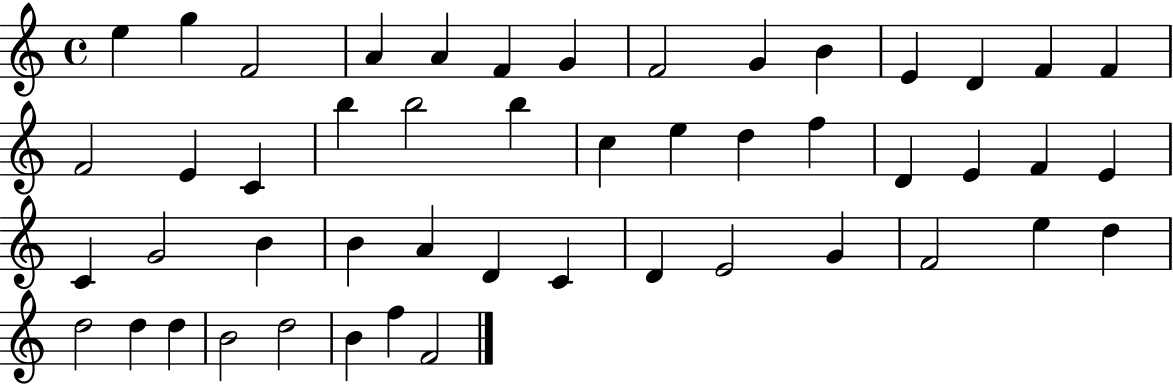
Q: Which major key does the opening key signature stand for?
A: C major